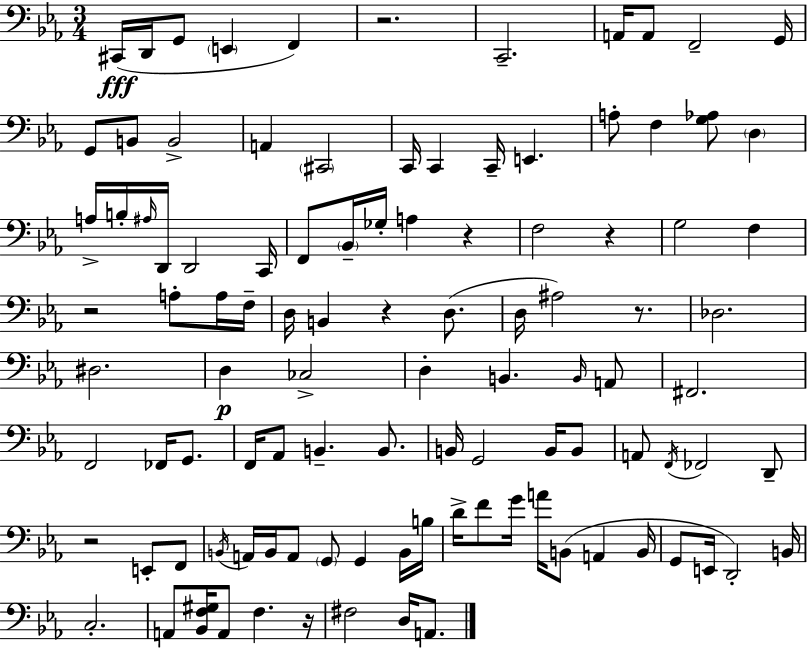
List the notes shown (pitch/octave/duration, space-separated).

C#2/s D2/s G2/e E2/q F2/q R/h. C2/h. A2/s A2/e F2/h G2/s G2/e B2/e B2/h A2/q C#2/h C2/s C2/q C2/s E2/q. A3/e F3/q [G3,Ab3]/e D3/q A3/s B3/s {A#3/s} D2/s D2/h C2/s F2/e Bb2/s Gb3/s A3/q R/q F3/h R/q G3/h F3/q R/h A3/e A3/s F3/s D3/s B2/q R/q D3/e. D3/s A#3/h R/e. Db3/h. D#3/h. D3/q Cb3/h D3/q B2/q. {B2/s} A2/e F#2/h. F2/h Fb2/s G2/e. F2/s Ab2/e B2/q. B2/e. B2/s G2/h B2/s B2/e A2/e {F2/s} Fb2/h D2/e R/h E2/e F2/e {B2/s} A2/s B2/s A2/e G2/e G2/q B2/s B3/s D4/s F4/e G4/s A4/s B2/e A2/q B2/s G2/e E2/s D2/h B2/s C3/h. A2/e [Bb2,F3,G#3]/s A2/e F3/q. R/s F#3/h D3/s A2/e.